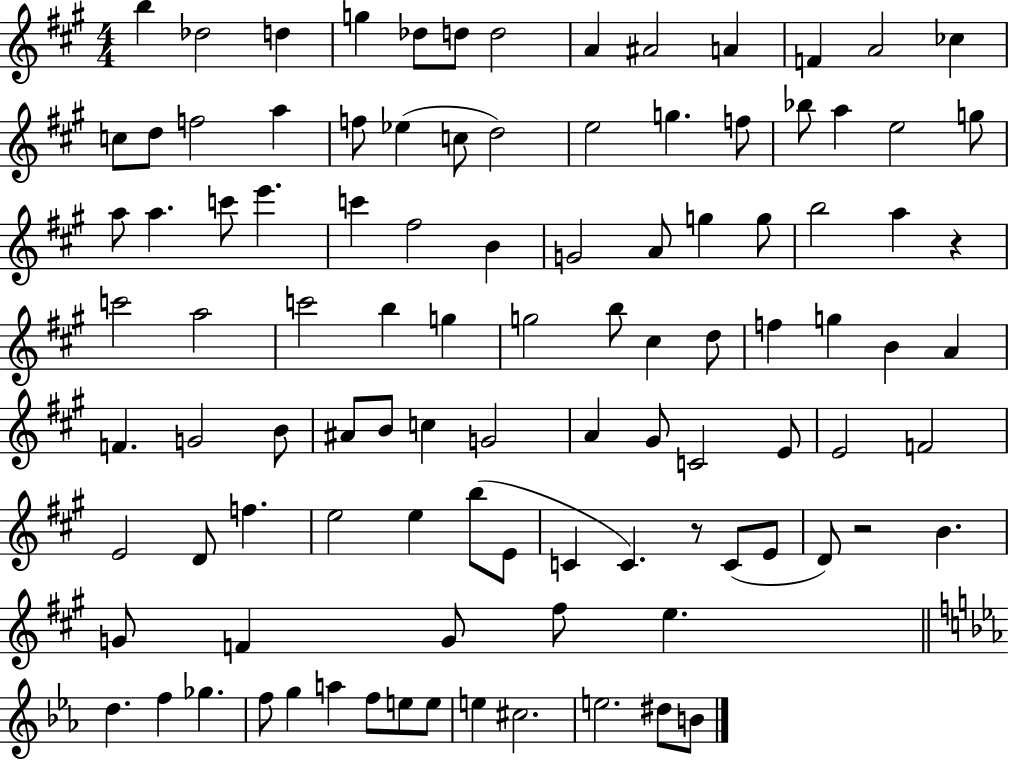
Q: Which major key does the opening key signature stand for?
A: A major